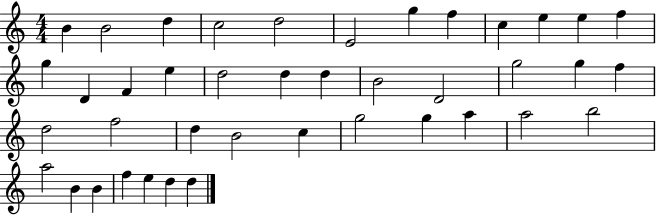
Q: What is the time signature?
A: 4/4